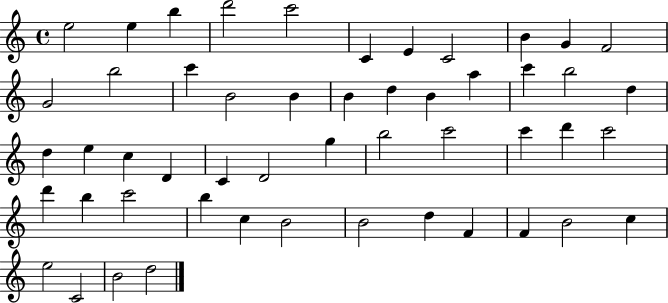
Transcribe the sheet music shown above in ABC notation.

X:1
T:
M:C
L:1/8
K:C
e4 e2 b2 | d'4 c'4 | C2 E2 C4 | B2 G2 F4 |
G4 b4 | c'2 B4 B2 | B2 d2 B2 a2 | c'2 b4 d2 |
d2 e2 c2 D2 | C2 D4 g2 | b4 c'4 | c'2 d'2 c'4 |
d'2 b2 c'4 | b2 c2 B4 | B4 d2 F2 | F2 B4 c2 |
e4 C4 | B4 d4 |]